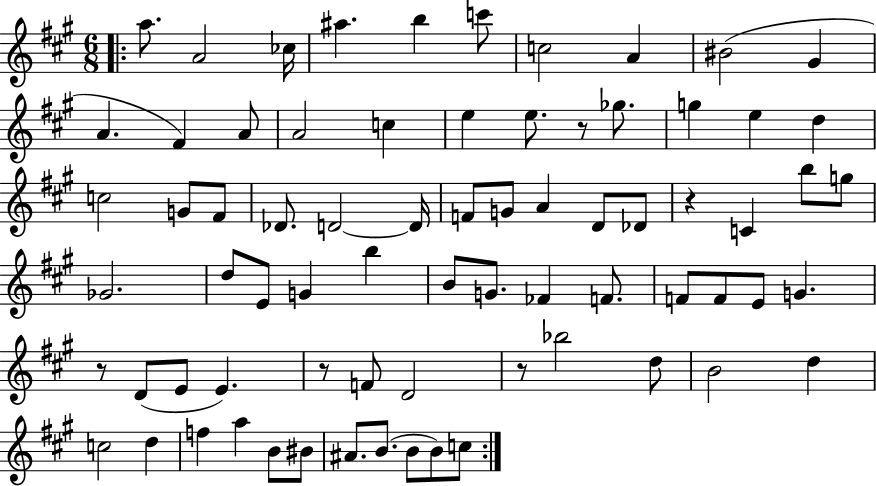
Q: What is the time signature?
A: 6/8